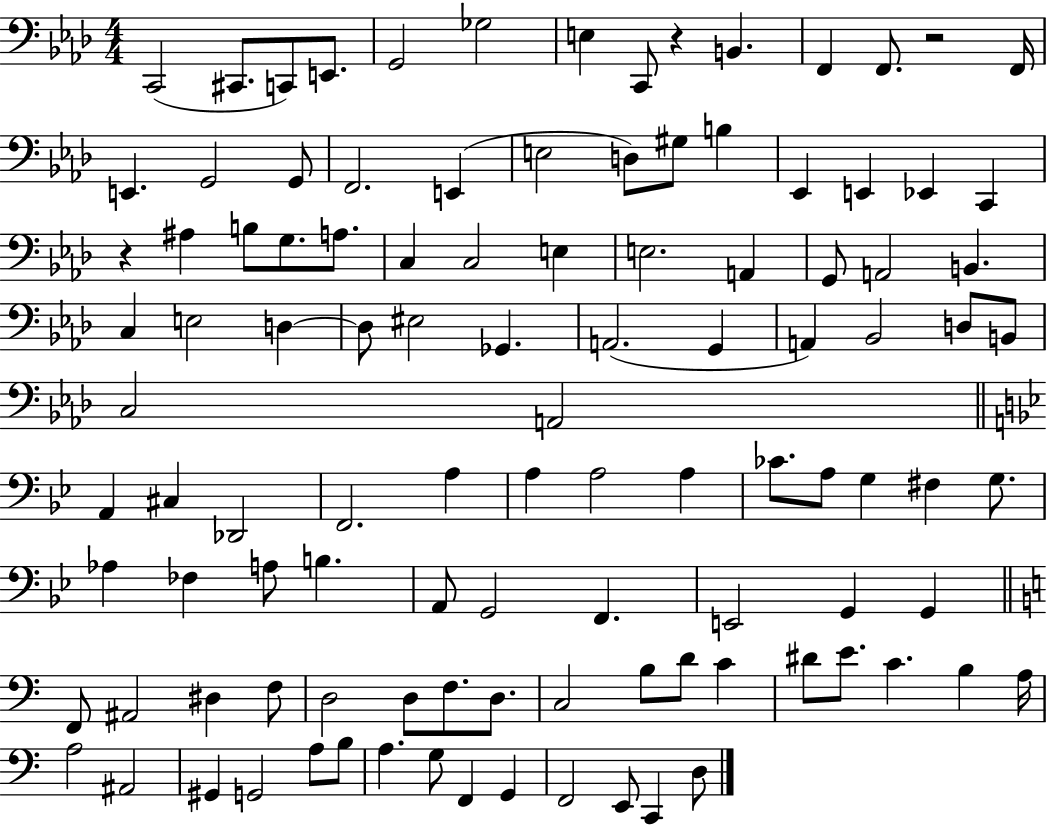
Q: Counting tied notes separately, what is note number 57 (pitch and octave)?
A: A3